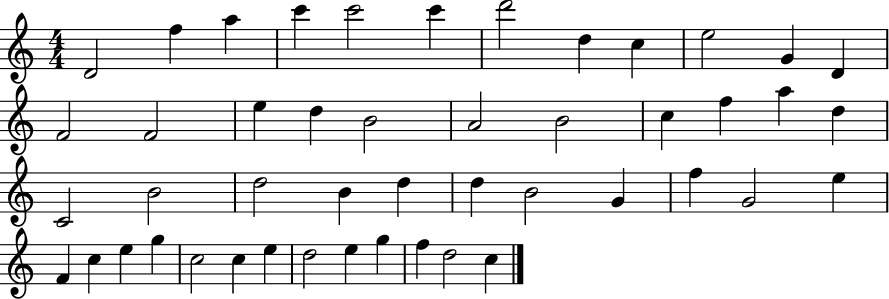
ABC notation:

X:1
T:
M:4/4
L:1/8
K:C
D4 f2 a2 | c'2 c'4 c'2 | d'4 d2 c2 | e4 G2 D2 |
F4 F4 | e2 d2 B4 | A4 B4 | c2 f2 a2 d2 |
C4 B4 | d4 B2 d2 | d2 B4 G2 | f2 G4 e2 |
F2 c2 e2 g2 | c4 c2 e2 | d4 e2 g2 | f2 d4 c2 |]